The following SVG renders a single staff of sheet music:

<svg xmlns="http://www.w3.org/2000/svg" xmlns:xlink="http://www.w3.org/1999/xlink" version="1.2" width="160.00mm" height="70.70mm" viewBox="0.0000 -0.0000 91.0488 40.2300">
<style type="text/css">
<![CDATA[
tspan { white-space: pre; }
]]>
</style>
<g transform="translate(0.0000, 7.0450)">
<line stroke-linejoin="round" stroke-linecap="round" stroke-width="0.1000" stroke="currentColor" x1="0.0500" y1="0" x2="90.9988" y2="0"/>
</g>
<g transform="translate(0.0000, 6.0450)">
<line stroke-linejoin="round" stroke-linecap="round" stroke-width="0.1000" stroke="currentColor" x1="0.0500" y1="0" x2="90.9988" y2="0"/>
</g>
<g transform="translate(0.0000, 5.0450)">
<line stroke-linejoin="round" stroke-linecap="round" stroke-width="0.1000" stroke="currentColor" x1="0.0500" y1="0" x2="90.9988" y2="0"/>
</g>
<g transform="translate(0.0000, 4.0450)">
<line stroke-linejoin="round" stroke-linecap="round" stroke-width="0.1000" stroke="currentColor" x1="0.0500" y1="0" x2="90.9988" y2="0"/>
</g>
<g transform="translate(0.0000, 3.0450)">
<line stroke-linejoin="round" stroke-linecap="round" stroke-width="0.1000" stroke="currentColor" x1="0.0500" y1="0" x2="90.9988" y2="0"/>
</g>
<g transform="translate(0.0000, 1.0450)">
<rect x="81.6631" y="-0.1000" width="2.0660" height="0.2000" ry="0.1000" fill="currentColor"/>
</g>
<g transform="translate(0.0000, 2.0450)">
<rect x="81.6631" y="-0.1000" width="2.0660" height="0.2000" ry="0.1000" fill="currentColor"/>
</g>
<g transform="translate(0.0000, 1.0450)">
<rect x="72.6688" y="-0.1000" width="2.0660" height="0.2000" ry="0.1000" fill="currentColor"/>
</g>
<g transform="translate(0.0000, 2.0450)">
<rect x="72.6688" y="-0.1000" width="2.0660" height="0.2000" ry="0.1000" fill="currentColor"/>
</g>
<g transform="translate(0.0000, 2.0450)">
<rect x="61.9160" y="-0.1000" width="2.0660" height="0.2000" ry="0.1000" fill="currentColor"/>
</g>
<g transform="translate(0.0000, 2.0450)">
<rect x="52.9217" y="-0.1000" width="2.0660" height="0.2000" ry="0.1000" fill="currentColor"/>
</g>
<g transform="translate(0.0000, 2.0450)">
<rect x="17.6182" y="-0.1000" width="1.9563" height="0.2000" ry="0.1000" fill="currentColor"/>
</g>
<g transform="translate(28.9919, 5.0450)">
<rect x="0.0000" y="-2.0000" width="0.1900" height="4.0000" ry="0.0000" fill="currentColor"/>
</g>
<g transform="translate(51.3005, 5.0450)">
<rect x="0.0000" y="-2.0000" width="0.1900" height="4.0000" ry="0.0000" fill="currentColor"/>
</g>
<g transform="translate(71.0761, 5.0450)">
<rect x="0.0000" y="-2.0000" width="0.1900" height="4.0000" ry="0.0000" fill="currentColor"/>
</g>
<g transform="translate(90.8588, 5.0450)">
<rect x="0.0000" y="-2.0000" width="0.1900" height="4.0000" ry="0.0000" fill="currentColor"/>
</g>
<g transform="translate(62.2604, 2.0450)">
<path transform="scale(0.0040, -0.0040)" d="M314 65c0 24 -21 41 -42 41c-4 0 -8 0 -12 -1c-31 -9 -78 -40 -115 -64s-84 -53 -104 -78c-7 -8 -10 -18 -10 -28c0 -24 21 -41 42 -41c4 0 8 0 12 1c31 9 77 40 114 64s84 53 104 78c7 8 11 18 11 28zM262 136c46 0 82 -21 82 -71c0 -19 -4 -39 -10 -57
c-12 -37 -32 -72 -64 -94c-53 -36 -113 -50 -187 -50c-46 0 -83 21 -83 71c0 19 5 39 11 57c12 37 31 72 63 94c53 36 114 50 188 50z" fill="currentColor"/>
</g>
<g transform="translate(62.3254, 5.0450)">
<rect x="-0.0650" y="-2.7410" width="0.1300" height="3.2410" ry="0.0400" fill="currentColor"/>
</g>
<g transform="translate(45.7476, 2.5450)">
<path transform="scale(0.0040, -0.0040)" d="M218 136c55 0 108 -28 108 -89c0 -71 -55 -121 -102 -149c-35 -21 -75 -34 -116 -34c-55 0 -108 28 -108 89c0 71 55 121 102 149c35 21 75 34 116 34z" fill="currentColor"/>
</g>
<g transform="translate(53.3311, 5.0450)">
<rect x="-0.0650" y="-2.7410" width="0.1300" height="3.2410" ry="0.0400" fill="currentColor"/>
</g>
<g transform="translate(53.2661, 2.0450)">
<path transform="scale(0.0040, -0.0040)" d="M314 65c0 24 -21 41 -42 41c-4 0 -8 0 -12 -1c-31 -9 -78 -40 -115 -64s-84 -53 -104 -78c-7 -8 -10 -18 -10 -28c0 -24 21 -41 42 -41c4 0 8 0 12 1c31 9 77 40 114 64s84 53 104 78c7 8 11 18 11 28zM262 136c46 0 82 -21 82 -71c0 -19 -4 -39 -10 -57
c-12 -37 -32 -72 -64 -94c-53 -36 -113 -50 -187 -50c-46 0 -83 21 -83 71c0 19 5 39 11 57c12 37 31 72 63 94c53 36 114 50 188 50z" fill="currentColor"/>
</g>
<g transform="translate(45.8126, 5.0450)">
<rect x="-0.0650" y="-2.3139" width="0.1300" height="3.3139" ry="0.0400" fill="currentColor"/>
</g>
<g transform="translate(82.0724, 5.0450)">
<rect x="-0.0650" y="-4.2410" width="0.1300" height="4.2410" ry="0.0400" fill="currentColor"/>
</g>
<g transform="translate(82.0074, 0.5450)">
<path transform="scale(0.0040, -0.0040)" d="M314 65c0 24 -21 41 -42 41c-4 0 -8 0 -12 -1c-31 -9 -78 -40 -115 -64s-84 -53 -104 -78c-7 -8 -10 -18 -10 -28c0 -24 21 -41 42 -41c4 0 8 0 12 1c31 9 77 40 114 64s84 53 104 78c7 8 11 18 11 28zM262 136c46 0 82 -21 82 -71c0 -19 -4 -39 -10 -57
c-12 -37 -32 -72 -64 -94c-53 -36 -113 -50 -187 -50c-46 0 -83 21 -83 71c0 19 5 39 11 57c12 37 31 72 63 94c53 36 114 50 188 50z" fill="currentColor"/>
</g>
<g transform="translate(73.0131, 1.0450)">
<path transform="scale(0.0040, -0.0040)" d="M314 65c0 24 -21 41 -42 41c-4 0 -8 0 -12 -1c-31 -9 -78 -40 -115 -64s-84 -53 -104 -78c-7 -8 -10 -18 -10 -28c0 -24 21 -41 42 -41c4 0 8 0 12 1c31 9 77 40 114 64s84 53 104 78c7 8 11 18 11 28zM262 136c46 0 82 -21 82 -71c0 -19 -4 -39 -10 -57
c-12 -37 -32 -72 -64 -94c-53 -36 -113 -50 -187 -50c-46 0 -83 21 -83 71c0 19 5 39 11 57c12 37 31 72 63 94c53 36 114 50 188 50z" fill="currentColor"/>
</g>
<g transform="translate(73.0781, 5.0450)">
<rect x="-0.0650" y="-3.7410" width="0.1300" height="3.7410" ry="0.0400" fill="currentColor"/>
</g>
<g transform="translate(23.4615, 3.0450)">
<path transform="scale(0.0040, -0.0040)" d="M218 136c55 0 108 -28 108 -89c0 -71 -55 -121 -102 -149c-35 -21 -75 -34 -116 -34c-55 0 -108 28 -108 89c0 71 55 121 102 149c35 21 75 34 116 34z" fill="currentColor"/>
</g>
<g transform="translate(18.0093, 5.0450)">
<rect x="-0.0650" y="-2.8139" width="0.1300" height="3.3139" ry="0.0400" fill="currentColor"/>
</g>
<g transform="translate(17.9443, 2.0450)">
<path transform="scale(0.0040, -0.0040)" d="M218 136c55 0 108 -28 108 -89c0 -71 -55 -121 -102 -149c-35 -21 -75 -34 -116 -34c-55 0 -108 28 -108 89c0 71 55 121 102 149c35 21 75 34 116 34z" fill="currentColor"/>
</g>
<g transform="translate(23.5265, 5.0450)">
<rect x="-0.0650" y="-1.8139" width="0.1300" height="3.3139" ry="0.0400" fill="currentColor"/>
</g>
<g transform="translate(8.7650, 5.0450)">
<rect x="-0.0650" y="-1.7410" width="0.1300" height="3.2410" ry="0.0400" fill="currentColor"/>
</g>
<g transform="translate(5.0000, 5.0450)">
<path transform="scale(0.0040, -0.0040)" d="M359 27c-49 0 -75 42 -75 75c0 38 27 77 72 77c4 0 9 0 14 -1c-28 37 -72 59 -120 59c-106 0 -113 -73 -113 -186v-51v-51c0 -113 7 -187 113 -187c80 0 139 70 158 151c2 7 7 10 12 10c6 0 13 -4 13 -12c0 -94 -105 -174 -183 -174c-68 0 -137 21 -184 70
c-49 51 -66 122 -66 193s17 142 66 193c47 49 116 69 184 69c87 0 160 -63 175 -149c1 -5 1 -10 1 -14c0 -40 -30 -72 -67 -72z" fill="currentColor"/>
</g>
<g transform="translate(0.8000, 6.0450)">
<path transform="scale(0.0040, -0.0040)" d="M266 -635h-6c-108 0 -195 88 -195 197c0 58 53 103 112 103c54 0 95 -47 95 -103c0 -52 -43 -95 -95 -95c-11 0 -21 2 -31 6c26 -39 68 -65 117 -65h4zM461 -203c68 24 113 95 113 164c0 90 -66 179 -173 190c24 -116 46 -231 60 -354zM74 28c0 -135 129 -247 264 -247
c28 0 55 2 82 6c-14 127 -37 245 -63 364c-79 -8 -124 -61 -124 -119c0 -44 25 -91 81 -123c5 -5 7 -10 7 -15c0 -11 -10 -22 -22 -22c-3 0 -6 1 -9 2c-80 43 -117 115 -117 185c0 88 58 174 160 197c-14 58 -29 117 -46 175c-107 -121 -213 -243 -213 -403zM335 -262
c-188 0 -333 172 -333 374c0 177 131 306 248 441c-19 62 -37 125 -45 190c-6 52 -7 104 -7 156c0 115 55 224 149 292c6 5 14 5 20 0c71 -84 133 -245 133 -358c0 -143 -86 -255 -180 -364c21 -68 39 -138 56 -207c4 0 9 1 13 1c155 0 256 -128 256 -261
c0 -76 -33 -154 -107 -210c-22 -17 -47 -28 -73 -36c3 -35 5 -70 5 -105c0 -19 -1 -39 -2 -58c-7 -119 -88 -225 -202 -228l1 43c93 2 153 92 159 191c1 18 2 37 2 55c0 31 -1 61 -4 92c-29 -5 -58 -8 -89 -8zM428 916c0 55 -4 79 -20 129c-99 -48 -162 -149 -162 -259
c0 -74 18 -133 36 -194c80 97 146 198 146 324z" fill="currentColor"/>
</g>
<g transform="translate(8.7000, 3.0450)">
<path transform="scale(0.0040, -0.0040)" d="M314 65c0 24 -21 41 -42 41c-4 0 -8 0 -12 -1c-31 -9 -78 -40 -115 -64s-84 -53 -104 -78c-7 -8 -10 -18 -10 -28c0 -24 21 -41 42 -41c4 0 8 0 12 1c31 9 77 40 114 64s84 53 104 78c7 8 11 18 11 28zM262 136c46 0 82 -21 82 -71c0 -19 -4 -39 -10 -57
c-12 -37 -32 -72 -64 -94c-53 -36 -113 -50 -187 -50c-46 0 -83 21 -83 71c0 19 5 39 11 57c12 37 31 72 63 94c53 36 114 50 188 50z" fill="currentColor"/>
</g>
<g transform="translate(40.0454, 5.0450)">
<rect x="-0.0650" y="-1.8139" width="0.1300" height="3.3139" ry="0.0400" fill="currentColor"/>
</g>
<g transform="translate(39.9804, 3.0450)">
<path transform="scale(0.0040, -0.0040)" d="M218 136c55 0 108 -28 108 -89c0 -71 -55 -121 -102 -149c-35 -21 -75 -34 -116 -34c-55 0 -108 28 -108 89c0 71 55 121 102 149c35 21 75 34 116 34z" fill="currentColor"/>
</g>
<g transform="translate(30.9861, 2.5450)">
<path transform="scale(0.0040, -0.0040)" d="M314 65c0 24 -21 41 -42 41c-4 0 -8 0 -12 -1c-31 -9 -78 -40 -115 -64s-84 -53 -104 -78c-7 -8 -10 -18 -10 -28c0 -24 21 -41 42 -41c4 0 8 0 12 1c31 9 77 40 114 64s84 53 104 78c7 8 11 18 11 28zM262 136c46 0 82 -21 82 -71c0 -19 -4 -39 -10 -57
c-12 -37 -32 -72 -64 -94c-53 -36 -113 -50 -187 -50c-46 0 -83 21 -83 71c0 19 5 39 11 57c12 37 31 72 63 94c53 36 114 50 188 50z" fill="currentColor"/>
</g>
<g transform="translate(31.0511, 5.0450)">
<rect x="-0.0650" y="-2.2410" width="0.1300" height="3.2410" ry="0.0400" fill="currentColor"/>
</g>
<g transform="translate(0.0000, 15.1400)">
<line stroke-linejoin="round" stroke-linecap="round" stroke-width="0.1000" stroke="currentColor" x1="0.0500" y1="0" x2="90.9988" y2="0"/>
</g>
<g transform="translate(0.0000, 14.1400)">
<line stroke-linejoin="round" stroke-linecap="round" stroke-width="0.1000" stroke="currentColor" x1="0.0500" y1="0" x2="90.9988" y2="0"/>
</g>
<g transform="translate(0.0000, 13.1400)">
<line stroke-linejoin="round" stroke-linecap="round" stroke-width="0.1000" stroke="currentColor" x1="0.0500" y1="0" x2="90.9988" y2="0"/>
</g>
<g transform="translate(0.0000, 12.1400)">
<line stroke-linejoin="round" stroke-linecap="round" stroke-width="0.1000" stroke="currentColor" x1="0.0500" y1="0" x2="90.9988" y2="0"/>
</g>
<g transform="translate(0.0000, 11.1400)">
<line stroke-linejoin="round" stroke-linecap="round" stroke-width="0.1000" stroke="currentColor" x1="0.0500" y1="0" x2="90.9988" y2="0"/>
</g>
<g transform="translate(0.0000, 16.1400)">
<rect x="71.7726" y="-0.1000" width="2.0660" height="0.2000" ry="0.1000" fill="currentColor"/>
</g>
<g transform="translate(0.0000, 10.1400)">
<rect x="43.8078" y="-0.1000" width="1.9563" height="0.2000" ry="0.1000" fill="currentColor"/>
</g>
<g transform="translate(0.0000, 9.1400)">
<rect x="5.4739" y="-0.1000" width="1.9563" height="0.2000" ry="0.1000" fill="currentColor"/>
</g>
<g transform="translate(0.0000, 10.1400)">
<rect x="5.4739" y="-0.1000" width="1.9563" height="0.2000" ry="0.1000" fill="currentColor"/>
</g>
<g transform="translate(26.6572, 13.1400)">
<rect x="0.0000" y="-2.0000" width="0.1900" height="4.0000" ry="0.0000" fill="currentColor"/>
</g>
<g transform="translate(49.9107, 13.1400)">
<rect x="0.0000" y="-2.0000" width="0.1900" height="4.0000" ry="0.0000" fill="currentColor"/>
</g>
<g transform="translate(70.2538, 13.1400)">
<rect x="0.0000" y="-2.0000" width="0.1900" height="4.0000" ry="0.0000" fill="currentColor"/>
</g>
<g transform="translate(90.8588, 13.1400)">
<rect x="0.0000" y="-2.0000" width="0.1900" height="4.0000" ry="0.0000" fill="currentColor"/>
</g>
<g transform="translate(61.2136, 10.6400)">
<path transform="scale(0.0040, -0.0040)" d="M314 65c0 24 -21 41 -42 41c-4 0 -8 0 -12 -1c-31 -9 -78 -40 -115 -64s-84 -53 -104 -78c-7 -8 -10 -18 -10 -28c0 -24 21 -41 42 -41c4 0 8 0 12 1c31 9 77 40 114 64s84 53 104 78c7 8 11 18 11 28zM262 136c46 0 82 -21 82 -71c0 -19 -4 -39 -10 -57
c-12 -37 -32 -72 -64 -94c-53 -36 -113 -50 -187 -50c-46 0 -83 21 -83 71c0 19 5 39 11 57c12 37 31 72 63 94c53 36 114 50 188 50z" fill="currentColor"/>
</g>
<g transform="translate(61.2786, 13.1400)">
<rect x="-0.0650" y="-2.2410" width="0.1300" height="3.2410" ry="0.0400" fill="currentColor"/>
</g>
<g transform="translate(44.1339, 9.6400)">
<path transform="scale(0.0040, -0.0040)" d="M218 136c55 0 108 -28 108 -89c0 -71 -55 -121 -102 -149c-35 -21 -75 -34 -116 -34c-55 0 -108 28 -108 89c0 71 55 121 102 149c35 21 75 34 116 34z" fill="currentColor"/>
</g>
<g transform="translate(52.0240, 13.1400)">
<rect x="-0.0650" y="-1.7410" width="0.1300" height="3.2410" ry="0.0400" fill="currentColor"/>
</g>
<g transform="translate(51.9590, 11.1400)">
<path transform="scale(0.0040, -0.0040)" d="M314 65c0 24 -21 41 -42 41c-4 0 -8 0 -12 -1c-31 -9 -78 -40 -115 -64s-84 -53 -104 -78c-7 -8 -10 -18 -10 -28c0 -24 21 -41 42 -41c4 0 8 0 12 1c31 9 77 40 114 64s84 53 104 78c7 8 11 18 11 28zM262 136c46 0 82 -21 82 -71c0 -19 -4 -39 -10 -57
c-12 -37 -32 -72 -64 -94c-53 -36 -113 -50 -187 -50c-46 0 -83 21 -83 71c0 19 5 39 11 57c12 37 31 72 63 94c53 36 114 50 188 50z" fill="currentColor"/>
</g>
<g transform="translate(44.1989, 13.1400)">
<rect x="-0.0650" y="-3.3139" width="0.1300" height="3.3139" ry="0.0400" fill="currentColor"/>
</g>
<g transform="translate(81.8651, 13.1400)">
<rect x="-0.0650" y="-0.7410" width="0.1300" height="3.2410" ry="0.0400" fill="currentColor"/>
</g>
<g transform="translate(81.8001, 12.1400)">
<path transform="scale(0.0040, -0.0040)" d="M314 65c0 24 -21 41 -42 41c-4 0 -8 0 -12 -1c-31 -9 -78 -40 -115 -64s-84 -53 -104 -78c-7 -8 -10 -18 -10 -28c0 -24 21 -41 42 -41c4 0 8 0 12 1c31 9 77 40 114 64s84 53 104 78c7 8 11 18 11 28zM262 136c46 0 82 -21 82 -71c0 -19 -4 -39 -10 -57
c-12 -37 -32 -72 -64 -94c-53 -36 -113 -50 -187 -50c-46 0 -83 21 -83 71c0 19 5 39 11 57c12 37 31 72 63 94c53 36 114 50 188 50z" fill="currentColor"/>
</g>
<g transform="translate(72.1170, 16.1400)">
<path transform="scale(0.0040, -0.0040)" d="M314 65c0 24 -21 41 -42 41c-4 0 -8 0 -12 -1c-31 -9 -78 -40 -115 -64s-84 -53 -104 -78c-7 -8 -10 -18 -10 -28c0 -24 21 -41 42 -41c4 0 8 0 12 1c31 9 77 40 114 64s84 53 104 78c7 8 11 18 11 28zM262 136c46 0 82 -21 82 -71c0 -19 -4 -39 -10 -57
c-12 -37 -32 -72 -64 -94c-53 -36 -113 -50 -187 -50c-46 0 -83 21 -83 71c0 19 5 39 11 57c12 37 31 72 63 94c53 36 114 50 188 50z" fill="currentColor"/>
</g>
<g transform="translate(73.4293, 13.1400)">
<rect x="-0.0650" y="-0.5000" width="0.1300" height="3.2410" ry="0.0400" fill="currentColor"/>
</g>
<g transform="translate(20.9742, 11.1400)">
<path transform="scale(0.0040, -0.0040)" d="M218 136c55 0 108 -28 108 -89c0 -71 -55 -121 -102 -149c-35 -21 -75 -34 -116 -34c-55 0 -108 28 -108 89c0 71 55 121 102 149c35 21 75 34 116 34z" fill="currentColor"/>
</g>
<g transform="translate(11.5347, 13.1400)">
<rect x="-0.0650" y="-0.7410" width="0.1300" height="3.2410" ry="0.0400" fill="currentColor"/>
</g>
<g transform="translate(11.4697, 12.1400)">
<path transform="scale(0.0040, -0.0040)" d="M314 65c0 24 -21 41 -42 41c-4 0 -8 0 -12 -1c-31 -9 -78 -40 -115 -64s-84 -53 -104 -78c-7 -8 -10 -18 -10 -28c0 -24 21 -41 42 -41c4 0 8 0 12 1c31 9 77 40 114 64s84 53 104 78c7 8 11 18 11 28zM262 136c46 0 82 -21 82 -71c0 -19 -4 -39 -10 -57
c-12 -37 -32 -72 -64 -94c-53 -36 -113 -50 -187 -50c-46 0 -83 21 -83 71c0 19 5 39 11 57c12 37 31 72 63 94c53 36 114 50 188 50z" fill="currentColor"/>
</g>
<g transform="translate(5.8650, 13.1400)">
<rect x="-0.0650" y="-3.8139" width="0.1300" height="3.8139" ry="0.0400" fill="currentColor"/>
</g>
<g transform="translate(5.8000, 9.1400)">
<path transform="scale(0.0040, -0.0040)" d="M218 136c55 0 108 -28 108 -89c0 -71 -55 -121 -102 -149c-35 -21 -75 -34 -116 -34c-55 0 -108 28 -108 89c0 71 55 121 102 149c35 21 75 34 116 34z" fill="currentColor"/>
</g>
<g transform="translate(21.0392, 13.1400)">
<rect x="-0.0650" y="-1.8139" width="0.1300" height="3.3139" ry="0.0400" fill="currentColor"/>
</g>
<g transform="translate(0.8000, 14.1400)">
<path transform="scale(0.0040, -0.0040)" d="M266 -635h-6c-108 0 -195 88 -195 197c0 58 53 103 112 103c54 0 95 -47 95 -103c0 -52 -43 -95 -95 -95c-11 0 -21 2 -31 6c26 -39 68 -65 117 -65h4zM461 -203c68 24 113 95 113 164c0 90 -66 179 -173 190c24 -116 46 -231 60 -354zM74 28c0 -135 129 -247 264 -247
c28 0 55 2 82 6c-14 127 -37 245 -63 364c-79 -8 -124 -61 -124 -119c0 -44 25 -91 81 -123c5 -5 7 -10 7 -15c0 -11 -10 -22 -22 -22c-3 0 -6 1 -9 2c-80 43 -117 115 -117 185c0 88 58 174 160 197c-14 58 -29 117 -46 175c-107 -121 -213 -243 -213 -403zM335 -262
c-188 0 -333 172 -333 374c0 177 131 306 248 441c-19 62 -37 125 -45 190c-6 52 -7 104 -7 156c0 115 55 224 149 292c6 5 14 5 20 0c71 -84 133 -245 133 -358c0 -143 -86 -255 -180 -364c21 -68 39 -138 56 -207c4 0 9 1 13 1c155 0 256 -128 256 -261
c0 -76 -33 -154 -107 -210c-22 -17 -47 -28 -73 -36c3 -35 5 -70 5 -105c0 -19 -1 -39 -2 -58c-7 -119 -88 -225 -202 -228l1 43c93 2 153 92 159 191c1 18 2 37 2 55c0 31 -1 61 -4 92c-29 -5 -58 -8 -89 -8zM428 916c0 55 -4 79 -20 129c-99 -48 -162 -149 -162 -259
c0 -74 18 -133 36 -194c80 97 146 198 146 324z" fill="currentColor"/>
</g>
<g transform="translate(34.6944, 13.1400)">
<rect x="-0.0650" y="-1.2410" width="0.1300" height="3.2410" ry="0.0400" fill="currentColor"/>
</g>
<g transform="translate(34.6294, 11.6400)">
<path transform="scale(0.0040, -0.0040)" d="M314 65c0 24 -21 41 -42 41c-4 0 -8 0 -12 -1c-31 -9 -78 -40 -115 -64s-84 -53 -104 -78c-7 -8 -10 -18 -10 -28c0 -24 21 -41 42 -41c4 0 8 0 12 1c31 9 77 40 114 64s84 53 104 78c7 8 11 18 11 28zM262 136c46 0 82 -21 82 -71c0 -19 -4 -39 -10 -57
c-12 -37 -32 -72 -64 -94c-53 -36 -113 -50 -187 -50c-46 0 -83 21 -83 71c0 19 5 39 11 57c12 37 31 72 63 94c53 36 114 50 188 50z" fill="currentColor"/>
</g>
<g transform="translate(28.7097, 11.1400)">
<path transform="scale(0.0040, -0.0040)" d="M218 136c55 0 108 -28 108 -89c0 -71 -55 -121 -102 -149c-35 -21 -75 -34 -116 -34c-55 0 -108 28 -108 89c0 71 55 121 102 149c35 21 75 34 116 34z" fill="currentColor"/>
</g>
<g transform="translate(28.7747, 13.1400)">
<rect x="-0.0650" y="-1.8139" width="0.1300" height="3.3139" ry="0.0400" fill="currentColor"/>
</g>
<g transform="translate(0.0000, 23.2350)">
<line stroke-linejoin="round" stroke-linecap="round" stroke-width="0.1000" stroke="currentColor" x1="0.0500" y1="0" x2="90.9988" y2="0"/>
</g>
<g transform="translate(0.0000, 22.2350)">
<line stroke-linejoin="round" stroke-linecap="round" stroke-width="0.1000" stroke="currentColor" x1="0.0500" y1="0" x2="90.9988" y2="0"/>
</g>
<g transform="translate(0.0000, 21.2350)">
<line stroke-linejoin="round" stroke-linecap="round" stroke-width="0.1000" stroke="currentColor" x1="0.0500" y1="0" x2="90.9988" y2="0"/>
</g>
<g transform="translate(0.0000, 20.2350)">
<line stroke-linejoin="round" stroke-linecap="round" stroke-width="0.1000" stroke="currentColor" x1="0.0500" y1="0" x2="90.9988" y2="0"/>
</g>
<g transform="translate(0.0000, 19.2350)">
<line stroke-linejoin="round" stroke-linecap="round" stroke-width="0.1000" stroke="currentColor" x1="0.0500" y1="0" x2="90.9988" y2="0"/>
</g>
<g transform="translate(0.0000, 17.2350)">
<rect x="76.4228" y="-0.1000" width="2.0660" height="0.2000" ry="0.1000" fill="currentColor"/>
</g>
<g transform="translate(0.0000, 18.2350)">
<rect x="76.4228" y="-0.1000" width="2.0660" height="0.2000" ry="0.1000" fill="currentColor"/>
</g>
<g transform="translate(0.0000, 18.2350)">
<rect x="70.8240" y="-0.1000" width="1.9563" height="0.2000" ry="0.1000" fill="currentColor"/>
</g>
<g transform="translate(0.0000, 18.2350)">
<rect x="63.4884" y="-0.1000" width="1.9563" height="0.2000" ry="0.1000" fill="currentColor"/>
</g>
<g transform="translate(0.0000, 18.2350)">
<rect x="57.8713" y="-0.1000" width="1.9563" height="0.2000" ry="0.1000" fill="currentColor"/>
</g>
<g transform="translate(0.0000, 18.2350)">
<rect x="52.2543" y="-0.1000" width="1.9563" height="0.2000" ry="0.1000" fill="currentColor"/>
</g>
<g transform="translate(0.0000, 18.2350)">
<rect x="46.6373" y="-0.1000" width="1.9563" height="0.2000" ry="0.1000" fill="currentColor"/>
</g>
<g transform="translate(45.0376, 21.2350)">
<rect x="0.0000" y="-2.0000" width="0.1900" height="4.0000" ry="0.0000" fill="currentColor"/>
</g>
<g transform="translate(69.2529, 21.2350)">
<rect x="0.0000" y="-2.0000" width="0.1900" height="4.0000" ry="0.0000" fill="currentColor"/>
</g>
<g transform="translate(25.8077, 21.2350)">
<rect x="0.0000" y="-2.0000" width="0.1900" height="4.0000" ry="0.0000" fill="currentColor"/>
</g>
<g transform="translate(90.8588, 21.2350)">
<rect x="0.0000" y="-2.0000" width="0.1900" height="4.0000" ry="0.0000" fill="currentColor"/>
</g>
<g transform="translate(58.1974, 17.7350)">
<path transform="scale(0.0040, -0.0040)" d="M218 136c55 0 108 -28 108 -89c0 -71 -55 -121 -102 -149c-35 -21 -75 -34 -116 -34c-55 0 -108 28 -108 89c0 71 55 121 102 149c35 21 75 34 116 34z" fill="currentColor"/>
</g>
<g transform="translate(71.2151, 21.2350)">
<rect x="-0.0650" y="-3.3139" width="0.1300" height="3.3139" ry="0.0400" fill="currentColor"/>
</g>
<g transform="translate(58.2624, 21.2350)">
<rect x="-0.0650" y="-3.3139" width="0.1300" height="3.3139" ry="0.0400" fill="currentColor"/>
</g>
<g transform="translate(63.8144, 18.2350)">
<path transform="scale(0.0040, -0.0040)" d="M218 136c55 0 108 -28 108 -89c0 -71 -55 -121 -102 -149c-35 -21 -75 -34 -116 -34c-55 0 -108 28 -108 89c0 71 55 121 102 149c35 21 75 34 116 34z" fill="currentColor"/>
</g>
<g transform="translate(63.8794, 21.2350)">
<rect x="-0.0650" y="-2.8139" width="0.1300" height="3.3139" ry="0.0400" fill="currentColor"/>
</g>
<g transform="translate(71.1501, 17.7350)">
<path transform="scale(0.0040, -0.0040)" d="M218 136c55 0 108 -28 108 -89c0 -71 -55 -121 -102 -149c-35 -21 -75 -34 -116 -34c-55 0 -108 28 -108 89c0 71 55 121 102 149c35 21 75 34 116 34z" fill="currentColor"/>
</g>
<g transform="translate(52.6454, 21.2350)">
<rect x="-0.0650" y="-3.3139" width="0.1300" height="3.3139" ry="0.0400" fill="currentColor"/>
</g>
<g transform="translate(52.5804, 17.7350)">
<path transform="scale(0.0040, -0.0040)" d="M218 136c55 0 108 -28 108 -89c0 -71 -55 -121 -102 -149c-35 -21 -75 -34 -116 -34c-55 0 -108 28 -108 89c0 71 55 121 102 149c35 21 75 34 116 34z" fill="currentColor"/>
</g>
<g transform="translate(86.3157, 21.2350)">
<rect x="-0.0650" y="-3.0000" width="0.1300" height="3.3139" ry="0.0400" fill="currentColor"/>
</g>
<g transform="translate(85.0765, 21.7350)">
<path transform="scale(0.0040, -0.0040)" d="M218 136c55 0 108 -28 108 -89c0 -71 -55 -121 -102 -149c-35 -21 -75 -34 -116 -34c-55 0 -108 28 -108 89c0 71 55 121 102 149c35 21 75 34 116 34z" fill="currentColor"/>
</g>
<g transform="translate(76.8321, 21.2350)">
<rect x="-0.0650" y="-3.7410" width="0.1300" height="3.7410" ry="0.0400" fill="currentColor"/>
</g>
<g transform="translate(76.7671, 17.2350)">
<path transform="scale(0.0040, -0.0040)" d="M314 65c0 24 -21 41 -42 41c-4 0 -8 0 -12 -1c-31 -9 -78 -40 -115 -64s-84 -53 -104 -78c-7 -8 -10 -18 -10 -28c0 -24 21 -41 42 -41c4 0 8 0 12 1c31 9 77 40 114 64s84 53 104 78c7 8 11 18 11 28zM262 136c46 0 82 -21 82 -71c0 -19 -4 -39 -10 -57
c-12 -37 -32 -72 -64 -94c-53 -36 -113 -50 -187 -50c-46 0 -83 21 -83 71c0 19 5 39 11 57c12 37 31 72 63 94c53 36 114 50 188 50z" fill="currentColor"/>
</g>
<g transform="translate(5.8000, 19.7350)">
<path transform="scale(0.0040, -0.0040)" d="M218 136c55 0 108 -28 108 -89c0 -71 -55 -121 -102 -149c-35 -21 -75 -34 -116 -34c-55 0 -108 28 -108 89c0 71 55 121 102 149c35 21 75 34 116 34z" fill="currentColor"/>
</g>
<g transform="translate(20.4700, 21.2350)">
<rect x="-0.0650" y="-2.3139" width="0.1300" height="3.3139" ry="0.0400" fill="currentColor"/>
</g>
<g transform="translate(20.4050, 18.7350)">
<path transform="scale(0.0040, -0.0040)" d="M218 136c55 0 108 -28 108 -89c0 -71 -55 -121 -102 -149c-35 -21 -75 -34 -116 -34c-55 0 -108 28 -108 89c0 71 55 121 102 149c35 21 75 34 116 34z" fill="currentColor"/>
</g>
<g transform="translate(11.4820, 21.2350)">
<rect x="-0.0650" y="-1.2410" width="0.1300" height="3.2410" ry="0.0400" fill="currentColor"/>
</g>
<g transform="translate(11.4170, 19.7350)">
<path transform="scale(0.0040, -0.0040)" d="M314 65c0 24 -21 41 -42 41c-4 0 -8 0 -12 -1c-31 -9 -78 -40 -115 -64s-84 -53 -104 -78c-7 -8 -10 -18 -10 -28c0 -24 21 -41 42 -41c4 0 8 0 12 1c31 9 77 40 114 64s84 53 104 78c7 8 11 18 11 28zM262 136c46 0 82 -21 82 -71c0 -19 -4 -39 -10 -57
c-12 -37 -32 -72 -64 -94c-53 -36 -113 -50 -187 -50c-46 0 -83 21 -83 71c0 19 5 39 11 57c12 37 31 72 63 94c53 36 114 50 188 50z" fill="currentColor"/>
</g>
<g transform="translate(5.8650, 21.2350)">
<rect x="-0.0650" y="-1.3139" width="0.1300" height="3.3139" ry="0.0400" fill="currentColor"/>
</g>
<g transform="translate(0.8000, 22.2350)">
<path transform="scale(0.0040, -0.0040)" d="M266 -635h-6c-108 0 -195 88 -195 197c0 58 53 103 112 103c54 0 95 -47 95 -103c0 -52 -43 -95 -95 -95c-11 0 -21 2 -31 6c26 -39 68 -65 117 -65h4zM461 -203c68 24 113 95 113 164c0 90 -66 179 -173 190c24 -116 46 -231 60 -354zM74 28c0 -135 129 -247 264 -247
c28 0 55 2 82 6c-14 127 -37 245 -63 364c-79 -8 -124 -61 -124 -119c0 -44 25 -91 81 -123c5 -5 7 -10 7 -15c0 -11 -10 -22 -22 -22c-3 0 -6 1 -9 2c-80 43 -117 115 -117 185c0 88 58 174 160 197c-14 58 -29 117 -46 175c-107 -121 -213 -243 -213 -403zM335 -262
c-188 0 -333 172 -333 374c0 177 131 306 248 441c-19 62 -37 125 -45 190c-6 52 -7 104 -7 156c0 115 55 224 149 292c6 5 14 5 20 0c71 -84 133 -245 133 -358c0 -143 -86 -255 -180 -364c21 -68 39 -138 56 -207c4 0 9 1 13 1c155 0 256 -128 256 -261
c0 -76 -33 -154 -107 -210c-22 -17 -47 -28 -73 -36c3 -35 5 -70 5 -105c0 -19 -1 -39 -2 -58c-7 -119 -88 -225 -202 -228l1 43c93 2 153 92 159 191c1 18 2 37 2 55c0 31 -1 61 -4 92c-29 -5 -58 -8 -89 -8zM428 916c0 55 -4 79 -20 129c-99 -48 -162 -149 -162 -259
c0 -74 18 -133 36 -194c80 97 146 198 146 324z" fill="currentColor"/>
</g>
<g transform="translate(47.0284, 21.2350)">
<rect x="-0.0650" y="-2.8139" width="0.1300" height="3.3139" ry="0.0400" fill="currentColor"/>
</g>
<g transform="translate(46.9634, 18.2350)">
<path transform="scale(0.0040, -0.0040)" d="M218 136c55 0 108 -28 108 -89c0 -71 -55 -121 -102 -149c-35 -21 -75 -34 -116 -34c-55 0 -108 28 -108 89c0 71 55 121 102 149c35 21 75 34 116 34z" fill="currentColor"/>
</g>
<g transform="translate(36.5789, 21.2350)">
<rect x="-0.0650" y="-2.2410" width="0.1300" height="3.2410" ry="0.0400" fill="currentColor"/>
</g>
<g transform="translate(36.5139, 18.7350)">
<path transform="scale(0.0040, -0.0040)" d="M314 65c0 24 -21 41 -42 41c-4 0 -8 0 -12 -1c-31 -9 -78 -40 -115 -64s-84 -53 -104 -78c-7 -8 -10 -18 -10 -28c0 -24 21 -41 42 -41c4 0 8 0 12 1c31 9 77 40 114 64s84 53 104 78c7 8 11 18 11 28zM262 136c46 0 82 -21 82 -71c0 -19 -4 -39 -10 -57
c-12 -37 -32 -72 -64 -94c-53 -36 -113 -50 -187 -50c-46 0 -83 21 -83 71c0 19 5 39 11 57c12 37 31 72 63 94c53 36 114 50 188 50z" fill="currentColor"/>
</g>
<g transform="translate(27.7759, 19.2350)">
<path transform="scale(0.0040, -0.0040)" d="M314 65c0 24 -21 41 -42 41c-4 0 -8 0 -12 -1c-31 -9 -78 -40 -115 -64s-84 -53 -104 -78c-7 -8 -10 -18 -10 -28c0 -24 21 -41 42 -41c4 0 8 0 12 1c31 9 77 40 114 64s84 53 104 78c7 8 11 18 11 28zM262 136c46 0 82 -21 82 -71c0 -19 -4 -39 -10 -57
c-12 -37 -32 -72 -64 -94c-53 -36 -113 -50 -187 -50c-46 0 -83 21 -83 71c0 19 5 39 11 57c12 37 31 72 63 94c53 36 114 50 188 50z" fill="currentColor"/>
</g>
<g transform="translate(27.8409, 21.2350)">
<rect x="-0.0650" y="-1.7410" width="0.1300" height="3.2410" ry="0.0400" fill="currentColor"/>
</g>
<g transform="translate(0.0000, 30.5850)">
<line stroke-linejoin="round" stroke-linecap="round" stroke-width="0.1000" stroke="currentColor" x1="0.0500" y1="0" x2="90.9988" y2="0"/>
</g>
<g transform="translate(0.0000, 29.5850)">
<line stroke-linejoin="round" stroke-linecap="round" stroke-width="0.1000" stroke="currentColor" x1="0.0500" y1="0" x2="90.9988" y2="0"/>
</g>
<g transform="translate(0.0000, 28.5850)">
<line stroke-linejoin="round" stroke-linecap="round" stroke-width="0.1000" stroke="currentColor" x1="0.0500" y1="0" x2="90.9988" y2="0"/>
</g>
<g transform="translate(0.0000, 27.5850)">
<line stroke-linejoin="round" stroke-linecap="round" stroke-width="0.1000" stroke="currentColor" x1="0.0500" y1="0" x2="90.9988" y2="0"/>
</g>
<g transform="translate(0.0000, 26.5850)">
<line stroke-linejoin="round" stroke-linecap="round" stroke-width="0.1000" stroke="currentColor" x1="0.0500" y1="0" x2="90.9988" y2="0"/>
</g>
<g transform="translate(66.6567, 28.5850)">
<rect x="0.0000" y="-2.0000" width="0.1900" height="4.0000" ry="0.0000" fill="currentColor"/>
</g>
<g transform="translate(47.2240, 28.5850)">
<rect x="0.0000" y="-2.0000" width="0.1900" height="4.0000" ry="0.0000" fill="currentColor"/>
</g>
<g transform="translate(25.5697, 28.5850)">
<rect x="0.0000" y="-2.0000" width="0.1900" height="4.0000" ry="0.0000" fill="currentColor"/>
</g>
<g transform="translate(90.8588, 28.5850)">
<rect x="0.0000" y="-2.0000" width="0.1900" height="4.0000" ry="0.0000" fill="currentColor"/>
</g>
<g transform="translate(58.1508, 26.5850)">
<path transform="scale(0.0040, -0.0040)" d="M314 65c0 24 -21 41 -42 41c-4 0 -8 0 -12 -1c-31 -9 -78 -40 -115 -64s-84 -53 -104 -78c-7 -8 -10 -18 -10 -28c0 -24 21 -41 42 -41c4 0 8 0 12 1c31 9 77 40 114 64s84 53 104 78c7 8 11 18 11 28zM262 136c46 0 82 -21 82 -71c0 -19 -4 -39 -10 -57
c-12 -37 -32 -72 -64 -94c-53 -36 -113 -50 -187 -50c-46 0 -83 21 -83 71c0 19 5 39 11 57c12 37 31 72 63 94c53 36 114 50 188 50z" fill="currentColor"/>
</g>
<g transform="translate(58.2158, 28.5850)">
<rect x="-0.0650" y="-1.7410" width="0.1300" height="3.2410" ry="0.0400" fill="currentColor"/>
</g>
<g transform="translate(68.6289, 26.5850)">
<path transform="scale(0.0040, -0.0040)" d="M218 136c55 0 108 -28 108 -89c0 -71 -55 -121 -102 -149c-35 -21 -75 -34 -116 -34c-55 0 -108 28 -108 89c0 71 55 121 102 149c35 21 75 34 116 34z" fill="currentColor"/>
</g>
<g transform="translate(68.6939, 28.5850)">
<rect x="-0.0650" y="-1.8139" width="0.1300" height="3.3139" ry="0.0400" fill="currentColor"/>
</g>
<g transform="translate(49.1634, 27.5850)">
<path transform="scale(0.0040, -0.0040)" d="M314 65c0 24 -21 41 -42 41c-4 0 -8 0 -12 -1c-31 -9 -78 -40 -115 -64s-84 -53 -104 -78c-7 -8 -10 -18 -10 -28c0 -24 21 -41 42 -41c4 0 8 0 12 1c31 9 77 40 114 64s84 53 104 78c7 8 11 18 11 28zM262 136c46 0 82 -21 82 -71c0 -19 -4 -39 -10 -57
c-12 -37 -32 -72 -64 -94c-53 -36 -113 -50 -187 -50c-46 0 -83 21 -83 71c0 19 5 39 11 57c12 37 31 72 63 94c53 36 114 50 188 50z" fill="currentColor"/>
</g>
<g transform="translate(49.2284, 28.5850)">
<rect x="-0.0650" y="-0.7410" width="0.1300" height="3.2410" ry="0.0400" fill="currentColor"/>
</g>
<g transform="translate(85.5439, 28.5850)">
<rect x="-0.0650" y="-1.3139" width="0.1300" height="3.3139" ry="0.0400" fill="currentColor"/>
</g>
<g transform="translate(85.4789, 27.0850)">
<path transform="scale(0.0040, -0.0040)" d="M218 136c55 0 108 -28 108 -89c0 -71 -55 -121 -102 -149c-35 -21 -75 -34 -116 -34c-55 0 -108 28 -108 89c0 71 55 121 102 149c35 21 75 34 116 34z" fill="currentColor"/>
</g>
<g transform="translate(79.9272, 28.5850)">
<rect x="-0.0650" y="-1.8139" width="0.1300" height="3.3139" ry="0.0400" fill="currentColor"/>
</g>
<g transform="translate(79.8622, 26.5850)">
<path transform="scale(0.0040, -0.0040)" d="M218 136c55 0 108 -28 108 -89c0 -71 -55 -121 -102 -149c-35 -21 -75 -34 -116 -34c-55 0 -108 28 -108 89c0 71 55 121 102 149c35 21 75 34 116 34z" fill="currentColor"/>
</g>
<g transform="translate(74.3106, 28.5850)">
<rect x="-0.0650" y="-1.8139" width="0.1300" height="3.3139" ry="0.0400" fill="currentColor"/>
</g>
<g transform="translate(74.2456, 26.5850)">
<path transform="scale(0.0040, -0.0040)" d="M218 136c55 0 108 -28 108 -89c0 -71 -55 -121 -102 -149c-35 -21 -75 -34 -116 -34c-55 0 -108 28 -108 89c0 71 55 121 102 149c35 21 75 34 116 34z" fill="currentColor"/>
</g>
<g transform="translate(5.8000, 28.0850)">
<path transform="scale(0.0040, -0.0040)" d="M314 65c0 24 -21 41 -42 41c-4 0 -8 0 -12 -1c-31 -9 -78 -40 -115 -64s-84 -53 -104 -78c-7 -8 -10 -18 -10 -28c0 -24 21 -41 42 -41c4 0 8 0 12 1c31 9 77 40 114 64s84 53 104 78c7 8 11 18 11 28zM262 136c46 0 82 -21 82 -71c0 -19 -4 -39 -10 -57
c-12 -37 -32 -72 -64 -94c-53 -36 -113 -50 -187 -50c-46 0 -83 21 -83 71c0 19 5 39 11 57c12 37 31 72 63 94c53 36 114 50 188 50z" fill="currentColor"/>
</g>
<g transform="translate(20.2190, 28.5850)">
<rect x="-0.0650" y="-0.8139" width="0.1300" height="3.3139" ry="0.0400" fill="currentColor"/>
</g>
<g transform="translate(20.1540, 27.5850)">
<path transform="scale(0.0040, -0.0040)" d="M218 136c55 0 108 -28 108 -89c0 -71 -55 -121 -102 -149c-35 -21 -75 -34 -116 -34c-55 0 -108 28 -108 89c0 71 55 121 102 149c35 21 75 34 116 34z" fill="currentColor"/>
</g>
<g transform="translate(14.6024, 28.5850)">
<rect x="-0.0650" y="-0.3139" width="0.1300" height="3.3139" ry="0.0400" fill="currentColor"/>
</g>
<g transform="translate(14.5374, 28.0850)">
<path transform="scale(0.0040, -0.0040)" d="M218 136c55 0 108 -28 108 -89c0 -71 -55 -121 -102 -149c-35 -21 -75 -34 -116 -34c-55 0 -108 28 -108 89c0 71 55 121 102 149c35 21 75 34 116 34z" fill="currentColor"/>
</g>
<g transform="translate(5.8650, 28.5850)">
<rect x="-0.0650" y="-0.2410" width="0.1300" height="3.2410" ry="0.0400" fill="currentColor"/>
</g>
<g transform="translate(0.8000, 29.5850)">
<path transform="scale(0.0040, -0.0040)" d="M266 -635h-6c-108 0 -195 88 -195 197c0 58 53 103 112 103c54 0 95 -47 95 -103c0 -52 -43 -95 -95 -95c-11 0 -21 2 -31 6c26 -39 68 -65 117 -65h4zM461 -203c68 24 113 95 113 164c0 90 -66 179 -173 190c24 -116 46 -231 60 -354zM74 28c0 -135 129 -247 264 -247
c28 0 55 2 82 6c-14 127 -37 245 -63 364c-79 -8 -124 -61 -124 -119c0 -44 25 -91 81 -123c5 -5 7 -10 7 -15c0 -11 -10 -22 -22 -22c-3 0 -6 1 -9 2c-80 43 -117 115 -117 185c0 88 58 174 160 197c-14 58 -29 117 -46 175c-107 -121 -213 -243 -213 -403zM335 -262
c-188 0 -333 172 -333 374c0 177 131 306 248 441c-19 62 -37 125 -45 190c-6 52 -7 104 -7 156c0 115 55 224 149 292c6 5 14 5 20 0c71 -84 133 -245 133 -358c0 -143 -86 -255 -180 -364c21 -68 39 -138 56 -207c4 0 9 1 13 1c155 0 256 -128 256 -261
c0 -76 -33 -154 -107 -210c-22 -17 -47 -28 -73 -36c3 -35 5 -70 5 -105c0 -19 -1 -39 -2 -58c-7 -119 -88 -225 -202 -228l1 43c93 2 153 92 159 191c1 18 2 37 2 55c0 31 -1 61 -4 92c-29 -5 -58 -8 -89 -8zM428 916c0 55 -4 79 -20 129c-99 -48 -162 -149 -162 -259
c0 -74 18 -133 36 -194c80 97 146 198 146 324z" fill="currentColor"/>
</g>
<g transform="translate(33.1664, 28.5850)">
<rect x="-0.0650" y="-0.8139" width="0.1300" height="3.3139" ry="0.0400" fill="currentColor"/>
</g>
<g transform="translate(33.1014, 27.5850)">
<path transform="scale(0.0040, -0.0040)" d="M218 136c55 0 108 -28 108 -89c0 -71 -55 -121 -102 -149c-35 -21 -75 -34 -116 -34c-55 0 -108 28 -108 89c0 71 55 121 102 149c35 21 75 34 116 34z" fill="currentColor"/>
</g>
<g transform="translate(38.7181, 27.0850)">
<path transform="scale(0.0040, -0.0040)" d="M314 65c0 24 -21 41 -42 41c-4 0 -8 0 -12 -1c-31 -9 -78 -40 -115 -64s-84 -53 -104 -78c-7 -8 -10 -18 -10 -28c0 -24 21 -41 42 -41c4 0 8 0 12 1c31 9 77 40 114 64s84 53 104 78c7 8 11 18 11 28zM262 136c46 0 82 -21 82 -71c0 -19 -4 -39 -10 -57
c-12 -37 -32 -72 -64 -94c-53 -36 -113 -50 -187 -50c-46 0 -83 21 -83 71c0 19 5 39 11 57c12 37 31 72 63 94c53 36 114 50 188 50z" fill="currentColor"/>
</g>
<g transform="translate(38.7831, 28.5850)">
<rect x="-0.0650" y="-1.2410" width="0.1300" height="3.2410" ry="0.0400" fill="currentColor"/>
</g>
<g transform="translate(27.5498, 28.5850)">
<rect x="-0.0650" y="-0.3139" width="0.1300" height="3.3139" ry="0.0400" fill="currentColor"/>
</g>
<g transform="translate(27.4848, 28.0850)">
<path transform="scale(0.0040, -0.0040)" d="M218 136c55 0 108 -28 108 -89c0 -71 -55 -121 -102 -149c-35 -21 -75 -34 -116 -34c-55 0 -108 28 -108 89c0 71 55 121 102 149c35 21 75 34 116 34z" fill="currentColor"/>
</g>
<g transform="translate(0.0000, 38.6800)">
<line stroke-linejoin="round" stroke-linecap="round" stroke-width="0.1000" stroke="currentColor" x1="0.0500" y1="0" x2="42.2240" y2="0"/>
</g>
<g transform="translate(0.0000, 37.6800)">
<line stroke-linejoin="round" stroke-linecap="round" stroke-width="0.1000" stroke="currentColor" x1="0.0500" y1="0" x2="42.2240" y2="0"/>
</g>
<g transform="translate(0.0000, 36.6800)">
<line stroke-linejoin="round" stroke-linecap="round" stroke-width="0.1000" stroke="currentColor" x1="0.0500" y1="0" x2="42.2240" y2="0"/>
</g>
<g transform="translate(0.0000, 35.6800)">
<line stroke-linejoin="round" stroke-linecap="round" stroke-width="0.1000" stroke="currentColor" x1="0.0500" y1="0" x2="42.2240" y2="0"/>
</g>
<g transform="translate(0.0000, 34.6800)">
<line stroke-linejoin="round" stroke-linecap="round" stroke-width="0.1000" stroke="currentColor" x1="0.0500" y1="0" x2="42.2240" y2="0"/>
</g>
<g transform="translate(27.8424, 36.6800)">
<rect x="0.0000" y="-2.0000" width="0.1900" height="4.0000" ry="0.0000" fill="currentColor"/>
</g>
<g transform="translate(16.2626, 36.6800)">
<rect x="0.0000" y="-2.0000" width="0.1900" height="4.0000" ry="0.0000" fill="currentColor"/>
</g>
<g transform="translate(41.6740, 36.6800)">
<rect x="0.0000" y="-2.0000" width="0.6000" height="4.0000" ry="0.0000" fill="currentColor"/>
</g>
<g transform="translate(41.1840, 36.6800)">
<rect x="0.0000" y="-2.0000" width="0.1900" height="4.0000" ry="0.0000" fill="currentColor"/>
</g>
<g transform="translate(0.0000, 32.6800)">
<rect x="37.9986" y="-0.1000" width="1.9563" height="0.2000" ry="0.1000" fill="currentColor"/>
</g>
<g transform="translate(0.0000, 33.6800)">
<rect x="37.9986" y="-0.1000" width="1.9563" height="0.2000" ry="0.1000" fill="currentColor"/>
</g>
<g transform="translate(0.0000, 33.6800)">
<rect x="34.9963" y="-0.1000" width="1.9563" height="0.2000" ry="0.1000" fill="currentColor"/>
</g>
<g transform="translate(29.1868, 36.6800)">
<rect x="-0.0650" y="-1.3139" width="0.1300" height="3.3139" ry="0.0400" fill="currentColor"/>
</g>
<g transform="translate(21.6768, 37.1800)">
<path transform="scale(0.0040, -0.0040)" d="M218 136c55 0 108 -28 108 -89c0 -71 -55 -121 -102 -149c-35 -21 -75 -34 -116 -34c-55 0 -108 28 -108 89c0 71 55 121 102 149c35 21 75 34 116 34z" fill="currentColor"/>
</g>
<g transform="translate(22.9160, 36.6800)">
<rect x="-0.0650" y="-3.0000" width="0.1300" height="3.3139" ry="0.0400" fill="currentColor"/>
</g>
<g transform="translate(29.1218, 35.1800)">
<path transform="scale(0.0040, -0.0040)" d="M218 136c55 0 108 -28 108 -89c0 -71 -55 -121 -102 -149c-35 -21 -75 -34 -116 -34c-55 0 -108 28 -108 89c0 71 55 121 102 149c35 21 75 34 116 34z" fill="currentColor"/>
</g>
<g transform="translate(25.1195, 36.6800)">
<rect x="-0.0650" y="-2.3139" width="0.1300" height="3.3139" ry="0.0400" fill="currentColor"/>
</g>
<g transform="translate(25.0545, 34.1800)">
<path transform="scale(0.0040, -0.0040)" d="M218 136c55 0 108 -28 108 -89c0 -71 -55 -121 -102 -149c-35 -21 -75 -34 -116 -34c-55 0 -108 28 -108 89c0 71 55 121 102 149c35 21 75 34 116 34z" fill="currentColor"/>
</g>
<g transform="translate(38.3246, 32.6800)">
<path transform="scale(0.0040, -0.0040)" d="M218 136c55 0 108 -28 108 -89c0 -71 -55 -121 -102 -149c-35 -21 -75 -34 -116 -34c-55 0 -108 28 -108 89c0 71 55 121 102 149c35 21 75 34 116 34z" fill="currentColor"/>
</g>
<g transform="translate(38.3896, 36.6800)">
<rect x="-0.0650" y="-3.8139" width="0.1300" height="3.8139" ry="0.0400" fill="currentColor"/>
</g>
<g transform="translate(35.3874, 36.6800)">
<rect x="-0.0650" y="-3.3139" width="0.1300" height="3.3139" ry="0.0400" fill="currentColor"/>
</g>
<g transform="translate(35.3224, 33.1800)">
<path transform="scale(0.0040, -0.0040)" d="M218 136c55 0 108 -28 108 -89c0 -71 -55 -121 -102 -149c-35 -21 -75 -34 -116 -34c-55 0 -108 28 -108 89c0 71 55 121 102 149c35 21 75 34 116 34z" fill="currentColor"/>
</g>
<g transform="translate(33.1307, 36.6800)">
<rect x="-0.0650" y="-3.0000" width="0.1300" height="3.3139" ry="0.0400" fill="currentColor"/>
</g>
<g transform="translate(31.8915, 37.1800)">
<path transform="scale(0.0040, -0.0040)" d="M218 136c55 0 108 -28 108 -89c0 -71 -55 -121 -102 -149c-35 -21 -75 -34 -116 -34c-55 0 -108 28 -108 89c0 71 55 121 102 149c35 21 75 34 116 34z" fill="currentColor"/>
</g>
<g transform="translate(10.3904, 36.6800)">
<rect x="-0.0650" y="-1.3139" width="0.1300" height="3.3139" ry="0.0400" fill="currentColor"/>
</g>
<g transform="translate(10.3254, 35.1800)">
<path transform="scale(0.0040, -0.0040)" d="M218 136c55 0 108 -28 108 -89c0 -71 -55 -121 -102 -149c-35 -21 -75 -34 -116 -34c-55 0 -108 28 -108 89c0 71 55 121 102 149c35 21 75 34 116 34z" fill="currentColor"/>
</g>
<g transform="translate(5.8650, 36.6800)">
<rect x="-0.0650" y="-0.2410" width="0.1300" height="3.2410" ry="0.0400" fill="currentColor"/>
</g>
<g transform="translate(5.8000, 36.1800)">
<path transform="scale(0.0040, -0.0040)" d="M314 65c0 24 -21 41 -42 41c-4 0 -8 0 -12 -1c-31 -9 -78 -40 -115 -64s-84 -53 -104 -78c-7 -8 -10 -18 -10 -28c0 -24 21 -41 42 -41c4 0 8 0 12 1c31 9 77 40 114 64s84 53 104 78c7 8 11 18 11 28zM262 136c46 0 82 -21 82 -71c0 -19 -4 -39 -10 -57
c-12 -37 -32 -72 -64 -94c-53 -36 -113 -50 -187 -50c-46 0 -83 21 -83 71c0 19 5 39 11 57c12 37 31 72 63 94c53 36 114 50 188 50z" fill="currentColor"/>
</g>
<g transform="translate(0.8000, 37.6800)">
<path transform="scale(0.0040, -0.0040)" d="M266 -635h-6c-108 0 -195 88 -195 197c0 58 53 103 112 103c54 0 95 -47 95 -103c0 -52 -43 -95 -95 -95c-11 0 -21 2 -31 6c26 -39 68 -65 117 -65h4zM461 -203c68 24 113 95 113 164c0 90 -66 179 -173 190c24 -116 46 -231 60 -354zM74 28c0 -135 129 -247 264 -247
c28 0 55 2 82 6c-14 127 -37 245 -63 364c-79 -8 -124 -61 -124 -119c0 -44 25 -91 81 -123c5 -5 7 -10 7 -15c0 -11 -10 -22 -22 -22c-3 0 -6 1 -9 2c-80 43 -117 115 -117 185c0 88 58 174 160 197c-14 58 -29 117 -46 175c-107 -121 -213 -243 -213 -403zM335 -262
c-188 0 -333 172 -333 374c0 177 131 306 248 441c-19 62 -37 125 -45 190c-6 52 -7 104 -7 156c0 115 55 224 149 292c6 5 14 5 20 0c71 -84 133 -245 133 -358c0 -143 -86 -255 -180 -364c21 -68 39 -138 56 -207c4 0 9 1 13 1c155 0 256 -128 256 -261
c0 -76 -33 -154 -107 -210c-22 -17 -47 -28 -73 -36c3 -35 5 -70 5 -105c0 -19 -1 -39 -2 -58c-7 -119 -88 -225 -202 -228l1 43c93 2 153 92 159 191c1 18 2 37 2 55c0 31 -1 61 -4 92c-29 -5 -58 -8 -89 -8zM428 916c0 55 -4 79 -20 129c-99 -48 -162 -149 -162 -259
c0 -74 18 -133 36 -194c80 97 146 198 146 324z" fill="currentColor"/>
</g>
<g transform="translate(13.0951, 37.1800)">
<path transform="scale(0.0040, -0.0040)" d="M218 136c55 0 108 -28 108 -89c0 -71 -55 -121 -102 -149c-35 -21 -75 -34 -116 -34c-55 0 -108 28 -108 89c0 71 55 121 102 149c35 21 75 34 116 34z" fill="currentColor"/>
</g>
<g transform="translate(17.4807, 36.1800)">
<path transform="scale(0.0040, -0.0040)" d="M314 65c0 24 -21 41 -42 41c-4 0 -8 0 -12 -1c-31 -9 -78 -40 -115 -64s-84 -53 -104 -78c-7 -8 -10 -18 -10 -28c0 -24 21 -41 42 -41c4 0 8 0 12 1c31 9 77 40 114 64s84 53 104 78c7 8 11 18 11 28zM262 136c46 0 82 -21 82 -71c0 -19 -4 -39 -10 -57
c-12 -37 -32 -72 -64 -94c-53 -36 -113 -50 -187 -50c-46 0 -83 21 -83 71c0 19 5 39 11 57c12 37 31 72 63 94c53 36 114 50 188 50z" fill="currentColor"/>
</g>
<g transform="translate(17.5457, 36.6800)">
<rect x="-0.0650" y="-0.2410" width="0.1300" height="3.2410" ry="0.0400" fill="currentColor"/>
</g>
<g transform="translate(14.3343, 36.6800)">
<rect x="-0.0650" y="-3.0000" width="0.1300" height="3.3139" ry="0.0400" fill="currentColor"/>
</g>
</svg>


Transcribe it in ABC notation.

X:1
T:
M:C
L:1/8
K:C
f4 a2 f2 | g4 f2 g2 | a4 a4 | c'4 d'4 |
c'2 d4 f2 | f2 e4 b2 | f4 g4 | C4 d4 |
e2 e4 g2 | f4 g4 | a2 b2 b2 a2 | b2 c'4 A2 |
c4 c2 d2 | c2 d2 e4 | d4 f4 | f2 f2 f2 e2 |
c4 e2 A2 | c4 A2 g2 | e2 A2 b2 c'2 |]